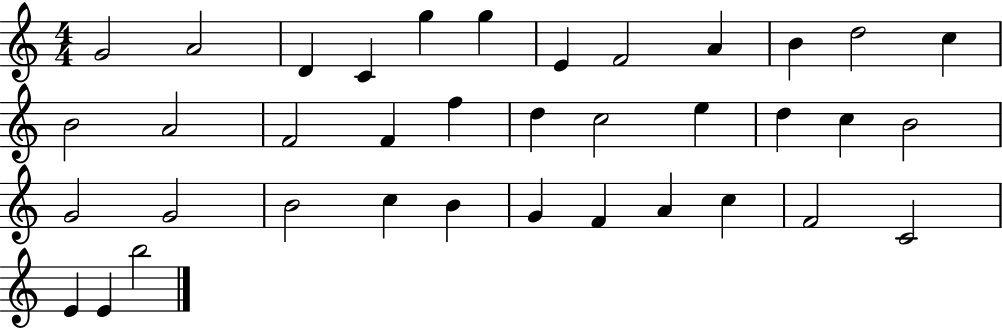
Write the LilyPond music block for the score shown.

{
  \clef treble
  \numericTimeSignature
  \time 4/4
  \key c \major
  g'2 a'2 | d'4 c'4 g''4 g''4 | e'4 f'2 a'4 | b'4 d''2 c''4 | \break b'2 a'2 | f'2 f'4 f''4 | d''4 c''2 e''4 | d''4 c''4 b'2 | \break g'2 g'2 | b'2 c''4 b'4 | g'4 f'4 a'4 c''4 | f'2 c'2 | \break e'4 e'4 b''2 | \bar "|."
}